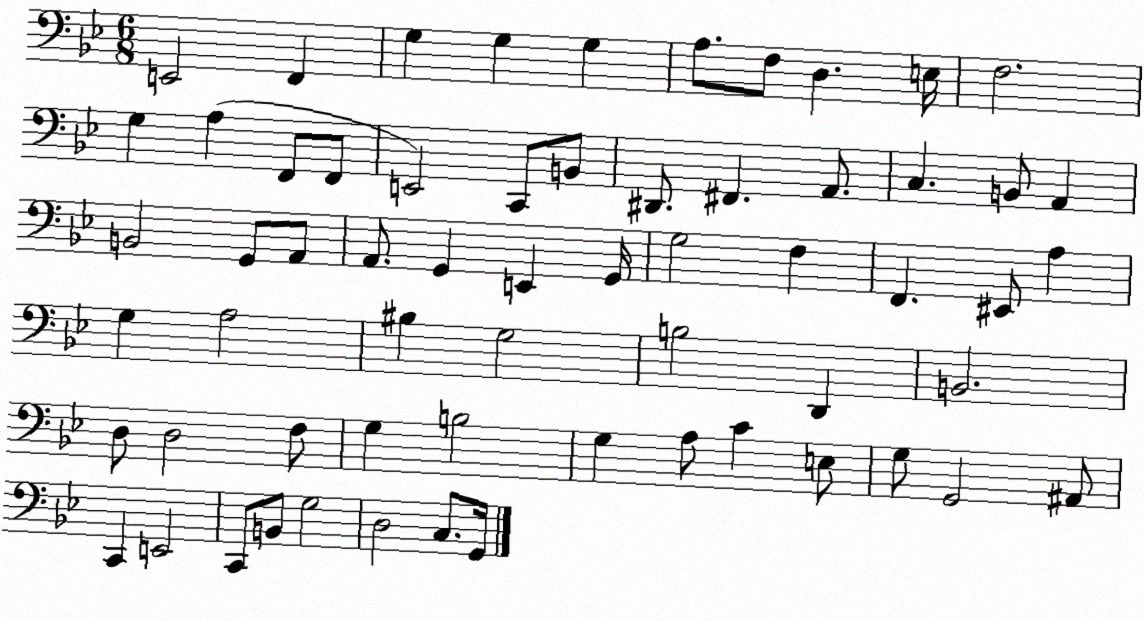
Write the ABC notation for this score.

X:1
T:
M:6/8
L:1/8
K:Bb clef=bass
=E,,4 F,,2 | G,2 G,2 G,2 | A,3/2 F, D,3 =E,/2 | F,6 |
G,2 (A,2 F,, F,, | =E,,4) C,, =B,, | ^D,,3/2 ^F,,3 A,,3/2 | C,3 =B,, A,,2 |
=B,,4 G,, A,, | A,,3/2 G,,2 =E,,2 G,,/2 | G,4 F,2 | F,,3 ^E,, A,2 |
G,2 A,4 | ^B,2 G,4 | =B,4 D,,2 | =B,,6 |
D, D,4 F, | G,2 =B,4 | G,2 A, C2 =E, | G, G,,4 ^A,, |
C,,2 =E,,4 | C,, =B,, G,4 | D,4 C,3/2 G,,/2 |]